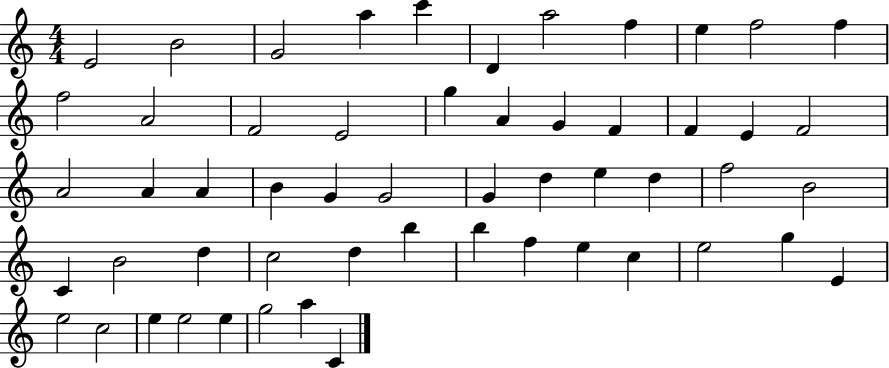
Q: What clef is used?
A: treble